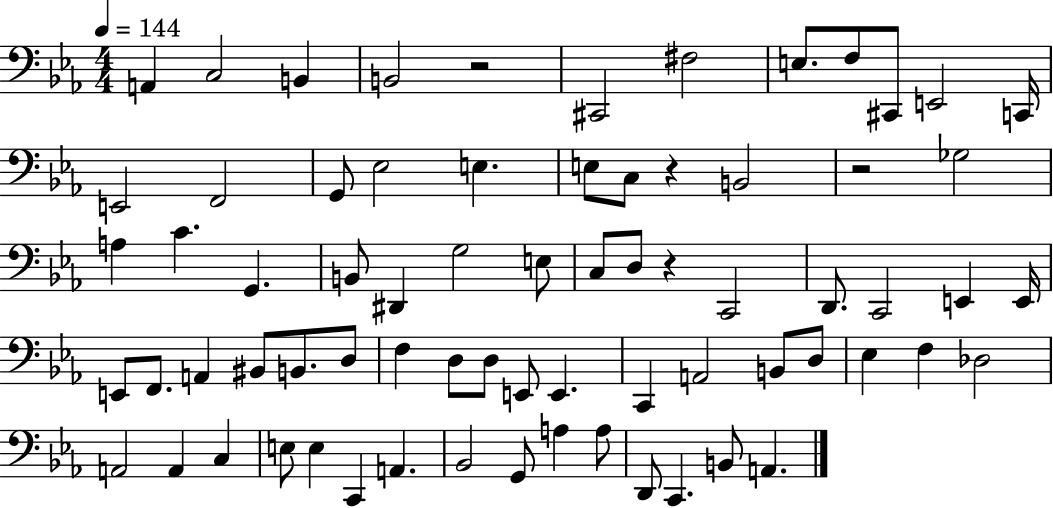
{
  \clef bass
  \numericTimeSignature
  \time 4/4
  \key ees \major
  \tempo 4 = 144
  a,4 c2 b,4 | b,2 r2 | cis,2 fis2 | e8. f8 cis,8 e,2 c,16 | \break e,2 f,2 | g,8 ees2 e4. | e8 c8 r4 b,2 | r2 ges2 | \break a4 c'4. g,4. | b,8 dis,4 g2 e8 | c8 d8 r4 c,2 | d,8. c,2 e,4 e,16 | \break e,8 f,8. a,4 bis,8 b,8. d8 | f4 d8 d8 e,8 e,4. | c,4 a,2 b,8 d8 | ees4 f4 des2 | \break a,2 a,4 c4 | e8 e4 c,4 a,4. | bes,2 g,8 a4 a8 | d,8 c,4. b,8 a,4. | \break \bar "|."
}